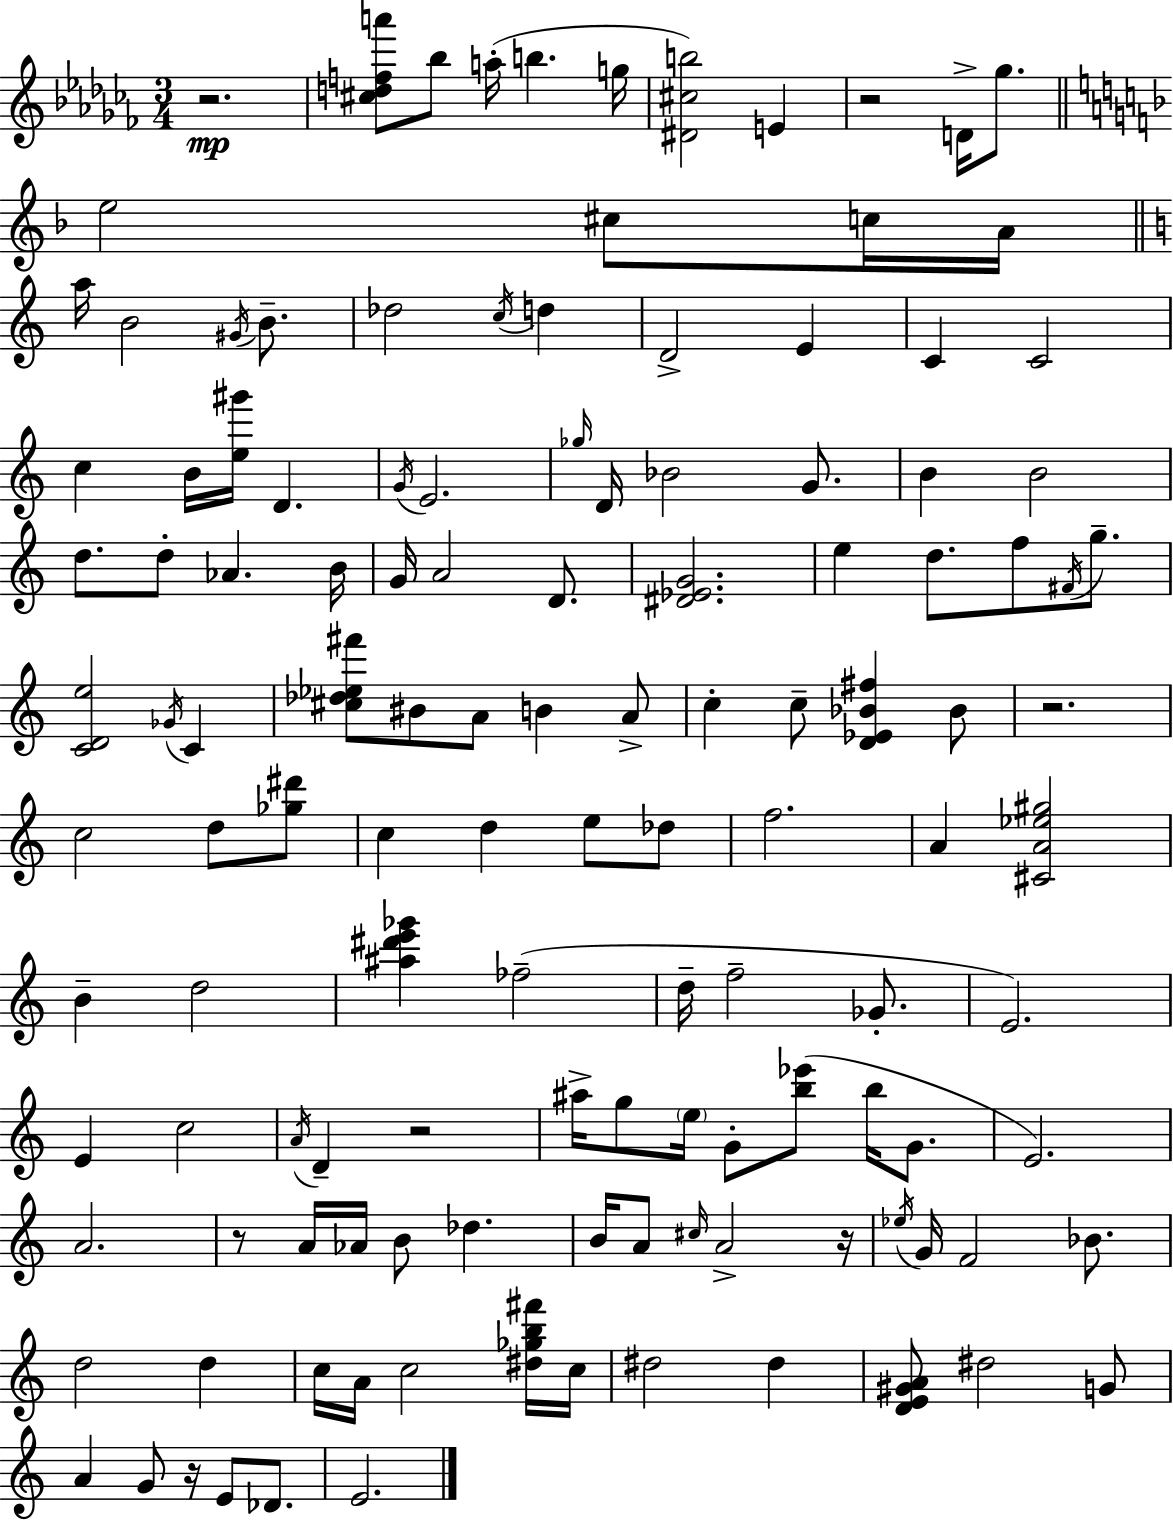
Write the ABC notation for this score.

X:1
T:
M:3/4
L:1/8
K:Abm
!mp!z6 | [^c=d=f=a'] b (.=a/2 =b3 =g/2 | [^D^c=b]4) =E2 | z4 !accent!=D/2 g3/2 ||
K:F
e4 ^c =c/2 A/2 ||
K:Am
a/2 B4 {/^G/2} !tenuto!B3/2 | _d4 {/c/2} =d2 | !accent!D4 E2 | C2 C4 |
c2 B/2 [e^g']/2 D3 | {/G/2} E6 | {_g/2} D/2 _B4 =G3/2 | B2 B4 |
d3/2 .d _A3 B/2 | G/2 A4 D3/2 | [^D_EG]6 | e2 d3/2 f {/^F/2} !tenuto!g3/2 |
[CDe]4 {/_G/2} C2 | [^c_d_e^f'] ^B A =B2 !accent!A | .c2 !tenuto!c [D_E_B^f]2 _B | z6 |
c4 d [_g^d'] | c2 d2 e _d | f6 | A2 [^CA_e^g]4 |
!tenuto!B2 d4 | [^a^d'e'_g']2 (!tenuto!_f4 | !tenuto!d/2 !tenuto!f4 ._G3/2 | E6) |
E2 c4 | {/A/2} !tenuto!D2 z4 | !accent!^a/2 g e/2 .G ([b_e'] b/2 G3/2 | E6) |
A6 | z A/2 _A/2 B _d3 | B/2 A {^c/2} !accent!A4 z/2 | {/_e/2} G/2 F4 _B3/2 |
d4 d2 | c/2 A/2 c4 [^d_gb^f']/2 c/2 | ^d4 ^d2 | [DE^GA] ^d4 =G |
A2 G z/2 E _D3/2 | E6 |]